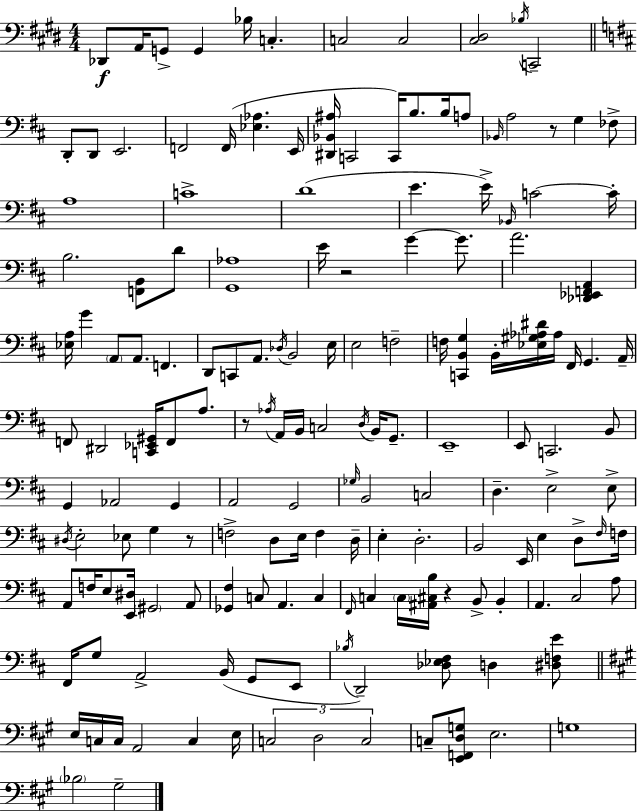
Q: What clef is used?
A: bass